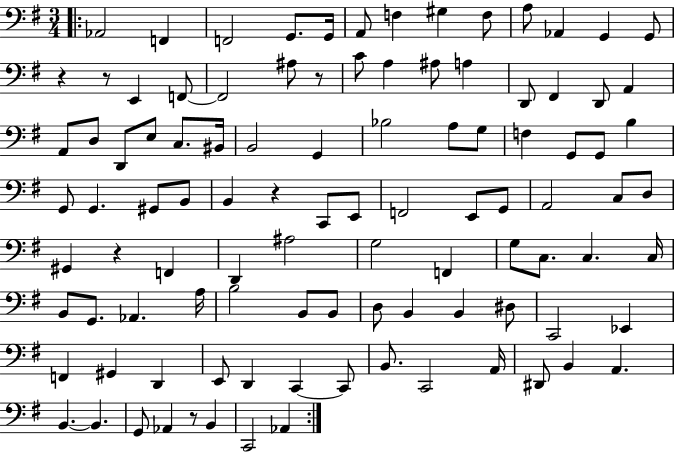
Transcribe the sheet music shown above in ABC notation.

X:1
T:
M:3/4
L:1/8
K:G clef=bass
|: _A,,4 =F,,2 | =F,,4 G,,3/2 G,,/2 | A,, =F,2 ^G,2 =F, | A, _A,,2 G,,2 G,, |
z2 z E,,2 =F,,- | =F,,4 ^A, z | C A,2 ^A, =A,2 | D,, F,,2 D,, A,,2 |
A,, D, D,, E, C,3/2 ^B,,/2 | B,,4 G,,2 | _B,4 A, G, | =F,2 G,, G,, B,2 |
G,, G,,3 ^G,, B,, | B,,2 z2 C,, E,, | =F,,4 E,, G,, | A,,4 C, D, |
^G,,2 z2 =F,,2 | D,,2 ^A,4 | G,4 =F,,2 | G, C,3/2 C,3 C,/2 |
B,, G,,3/2 _A,,3 =A,/2 | B,4 B,, B,, | D, B,,2 B,,2 ^D, | C,,4 _E,,2 |
=F,,2 ^G,,2 D,,2 | E,, D,,2 C,,2- C,, | B,,3/2 C,,4 A,,/2 | ^D,, B,,2 A,,3 |
B,,3- B,,3 | G,, _A,,2 z B,,2 | C,,4 _A,,2 :|